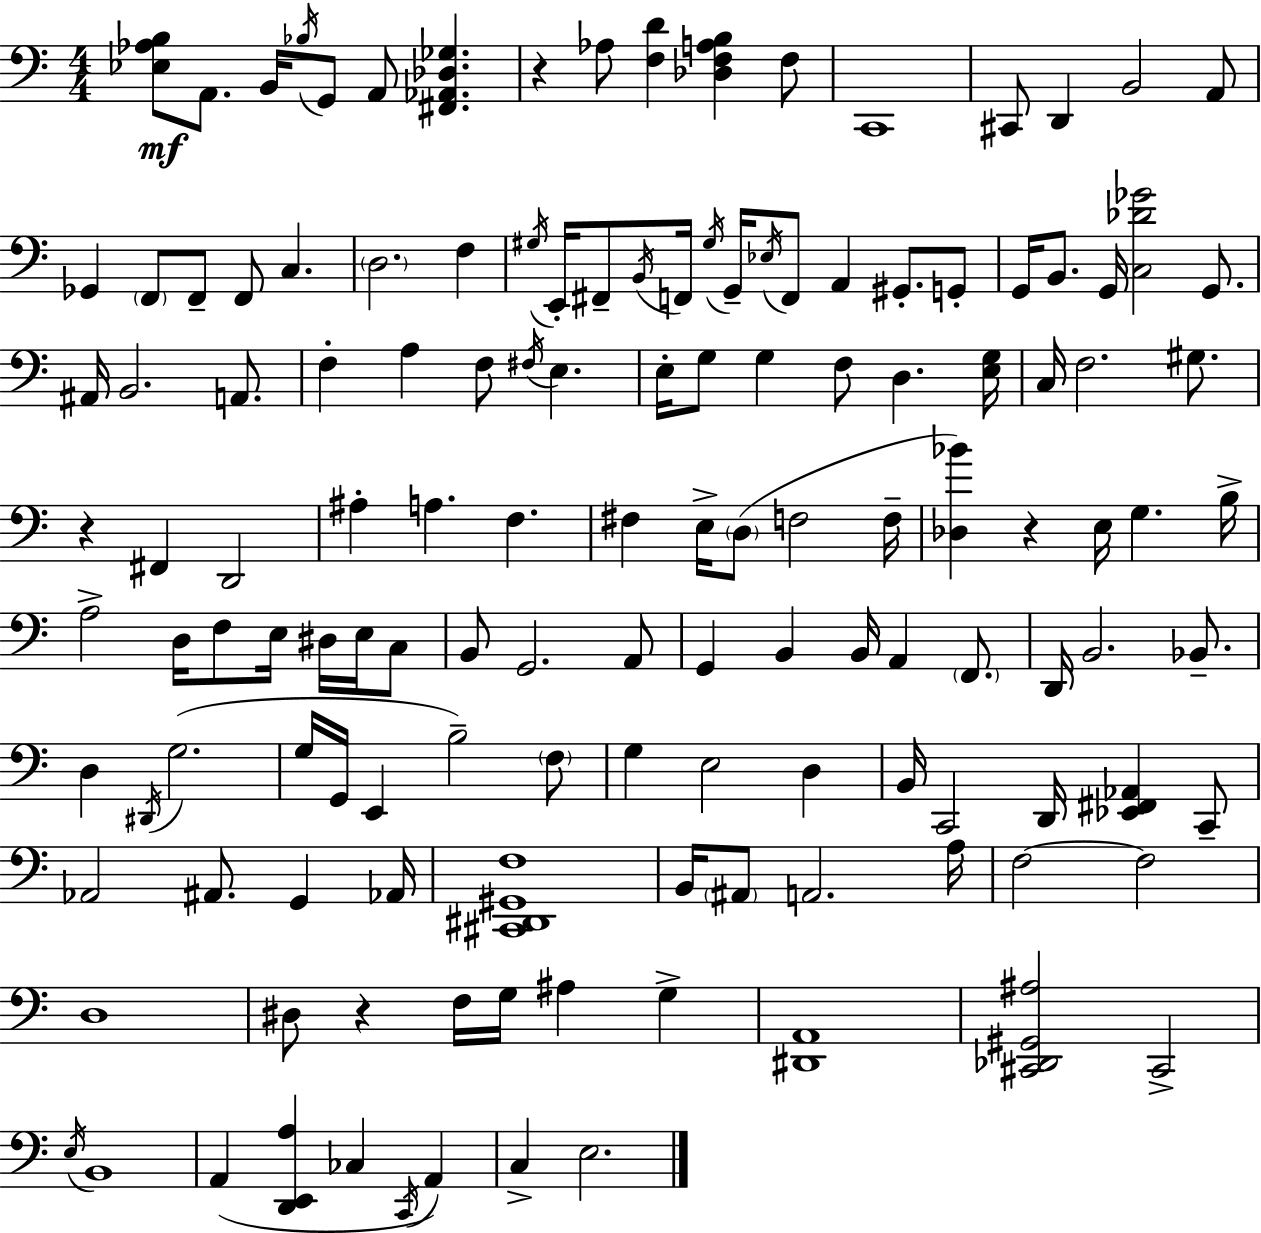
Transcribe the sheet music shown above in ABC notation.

X:1
T:
M:4/4
L:1/8
K:Am clef=bass
!mf![_E,_A,B,] =A,,3/2 B,,/2 {/_B,/2} G,, =A,, [^F,,_A,,_D,_G,]3 | z2 _A, [F,D]2 [_D,F,=A,B,]2 F, | C,,8 | ^C,, D,,2 B,,4 A,, |
_G,,2 F,, !tenuto!F,, F,, C,3 | D,6 F,2 | {/^G,/2} .E,,/2 !tenuto!^F,, {/B,,/2} =F,,/2 {/^G,/2} !tenuto!=G,,/2 {/_E,/2} =F,, A,,2 .^G,,3/2 .=G,, | G,,/2 B,,3/2 G,,/2 [C,_D_G]4 =G,,3/2 |
^A,,/2 B,,6 =A,,3/2 | .F,2 A,2 F, {/^F,/2} E,3 | .E,/2 G, G,2 F, D,3 [E,G,]/2 | C,/2 F,6 ^G,3/2 |
z2 ^F,,2 D,,4 | .^A,2 =A,3 F,3 | ^F,2 !accent!E,/2 (D, =F,4 !tenuto!=F,/2 | [_D,_B]2) z2 E,/2 G,3 !accent!=B,/2 |
!accent!A,4 D,/2 F, E,/2 ^D,/2 E,/2 C, | B,, G,,6 A,, | G,,2 B,,2 B,,/2 A,,2 F,,3/2 | D,,/2 B,,6 !tenuto!_B,,3/2 |
D,2 {/^D,,/2} (G,6 | G,/2 G,,/2 E,,2 !tenuto!B,4) F, | G,2 E,4 D,2 | B,,/2 C,,4 D,,/2 [_E,,^F,,_A,,]2 !tenuto!C,, |
_A,,4 ^A,,3/2 G,,2 _A,,/2 | [^C,,^D,,^G,,F,]8 | B,,/2 ^A,, =A,,6 =A,/2 | F,4- F,4 |
D,8 | ^D, z2 F,/2 G,/2 ^A,2 !accent!G,2 | [^D,,A,,]8 | [^C,,_D,,^G,,^A,]4 !accent!^C,,4 |
{/E,/2} B,,8 | (A,,2 [D,,E,,A,]2 _C,2 {/=C,,/2} A,,2) | !accent!C,2 E,6 |]